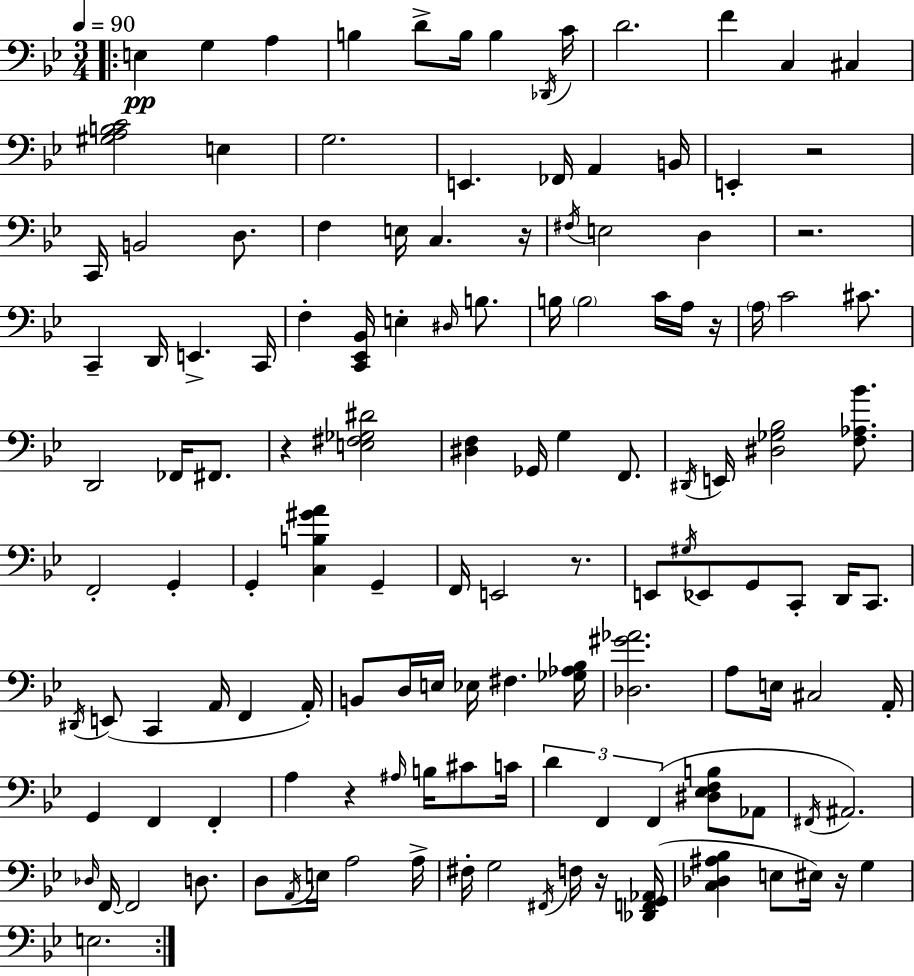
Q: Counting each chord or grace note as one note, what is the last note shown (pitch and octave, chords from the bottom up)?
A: E3